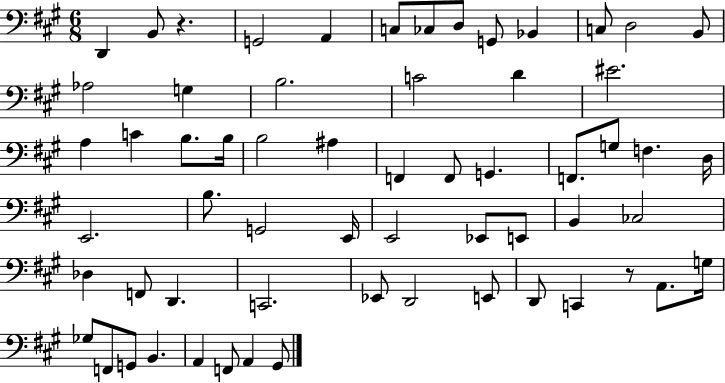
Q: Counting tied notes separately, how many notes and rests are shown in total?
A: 61